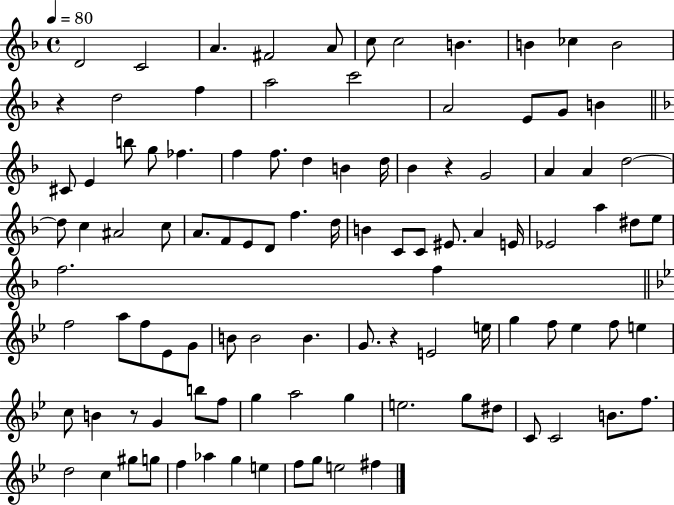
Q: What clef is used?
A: treble